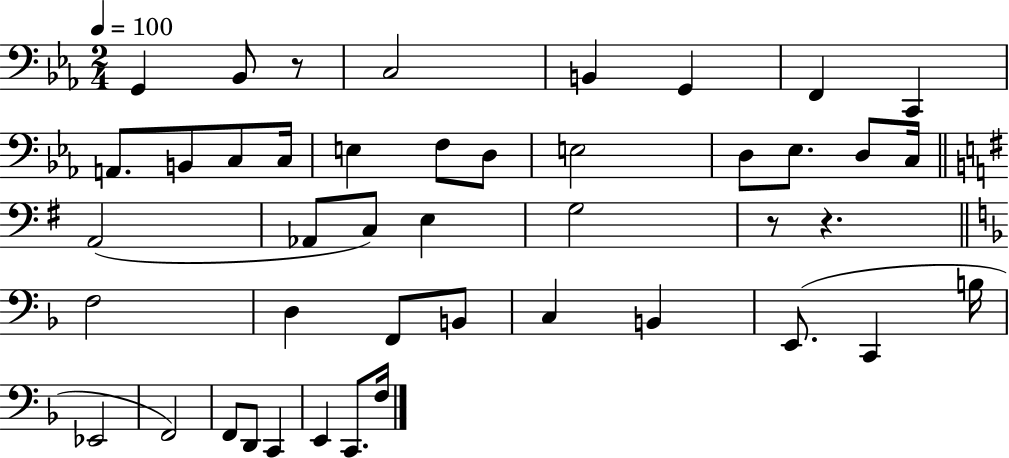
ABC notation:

X:1
T:
M:2/4
L:1/8
Q:1/4=100
K:Eb clef=bass
G,,2 B,, z | C,4 | =B,,2 G,,2 | F,,2 C,,2 |
=A,,3/2 =B,, C, C,/2 | =E,2 F, D, | =E,4 | D, E,3/2 D, C,/2 ||
K:Em clef=bass
(A,,4 | _A,, C,) E,2 | G,4 | z z3 ||
K:F clef=bass
F,4 | D,2 F,, =B,, | C,2 =B,,2 | (E,,3/2 C,,2 =B,/2 |
_E,,4 | F,,4) | F,, D,, C,,2 | E,,2 C,,3/2 F,/2 |]